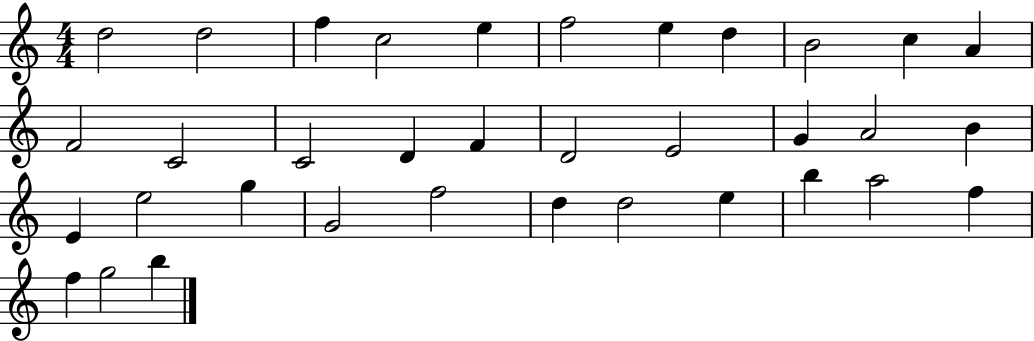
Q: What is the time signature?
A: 4/4